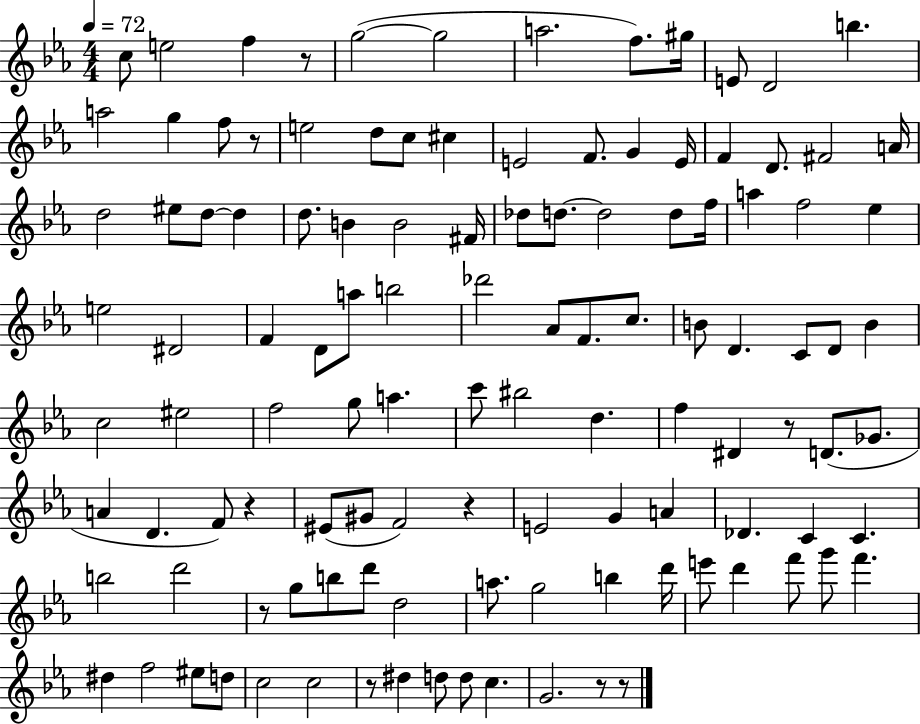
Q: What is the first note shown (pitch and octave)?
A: C5